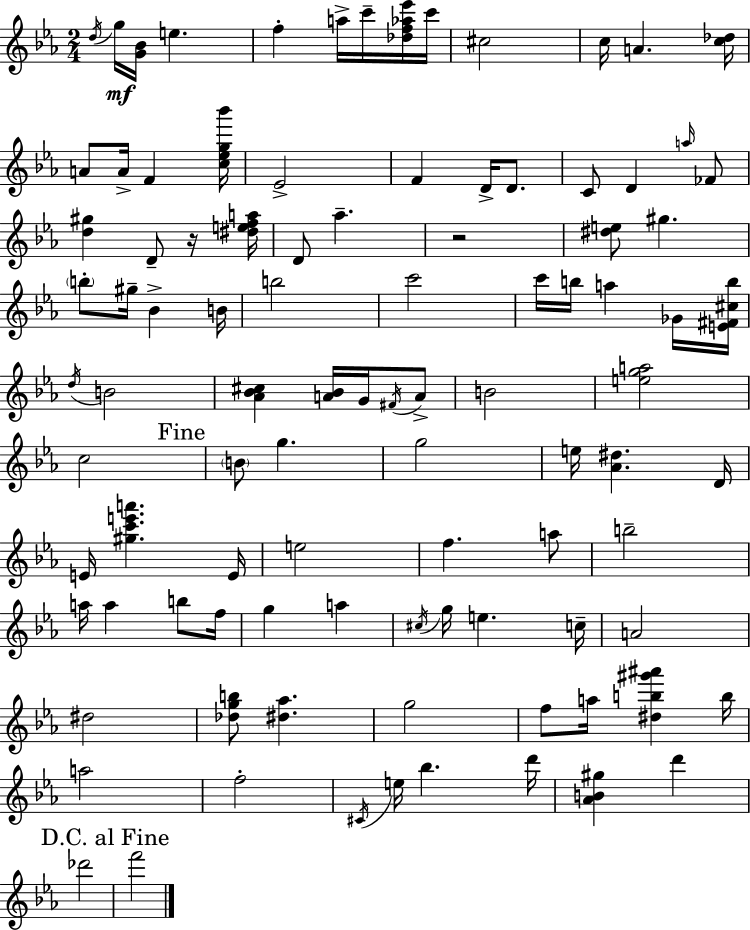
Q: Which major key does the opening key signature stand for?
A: Eb major